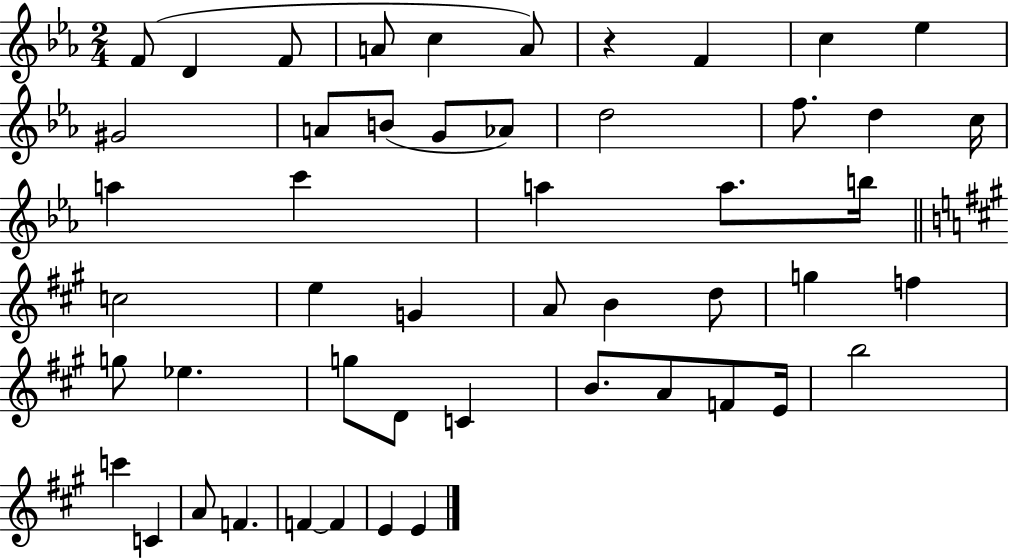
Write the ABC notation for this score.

X:1
T:
M:2/4
L:1/8
K:Eb
(F D2 F | =A c2 =A) | z2 F2 | c2 e2 |
^G4 | =A (=B G _A) | d4 | f3/2 d2 c/2 |
=a2 c'2 | =a2 =a3/2 =b/2 ||
K:A
=c4 | e2 =G2 | A B2 d | =g2 =f2 |
=g _e3 | =g D =C2 | B3/2 A =F E/2 | b4 |
=c'2 =C2 | A =F3 | =F2- =F2 | E2 E2 |]